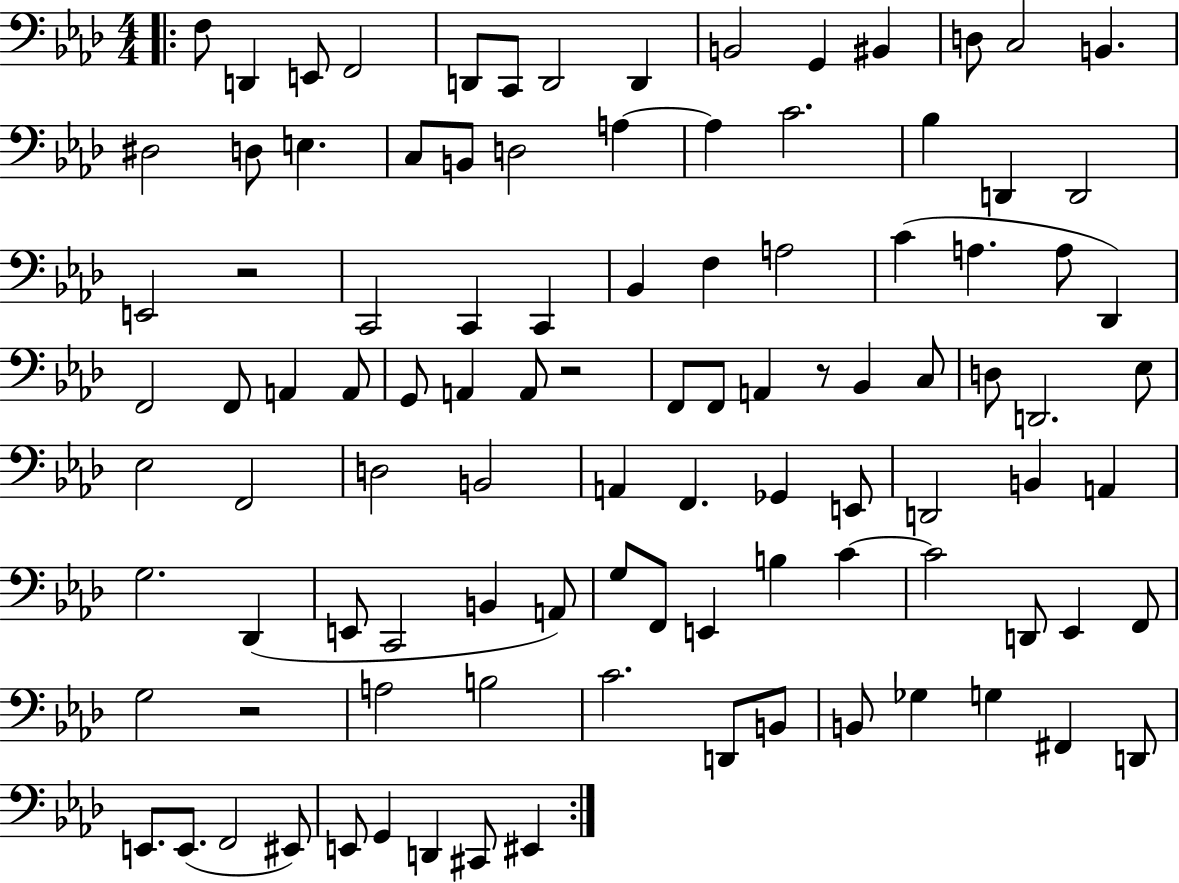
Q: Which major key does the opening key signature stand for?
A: Ab major